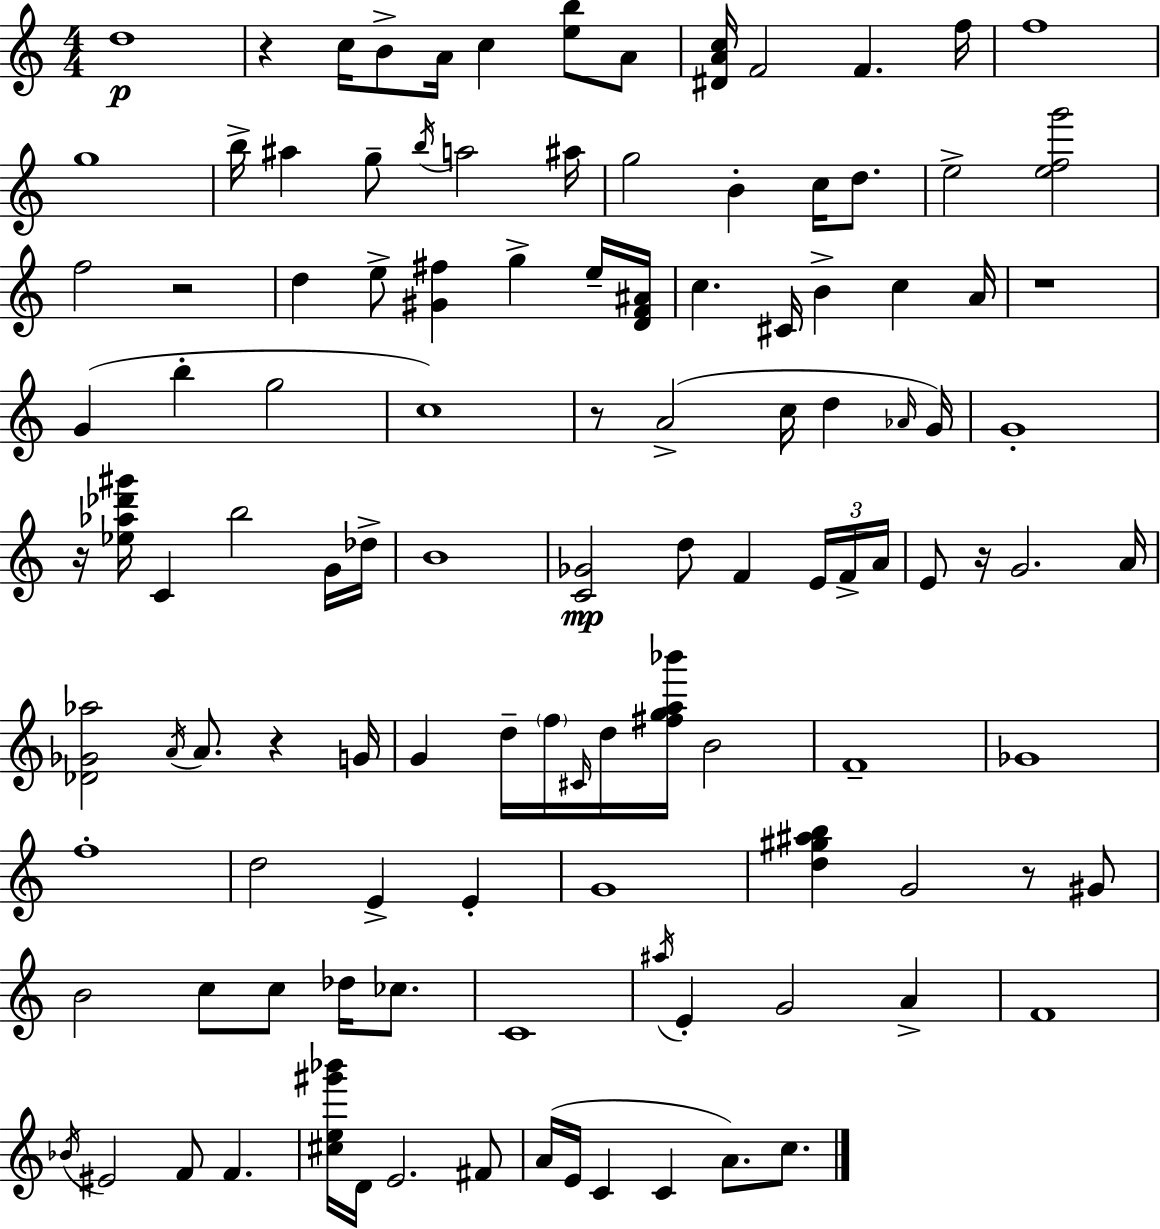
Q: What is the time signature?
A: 4/4